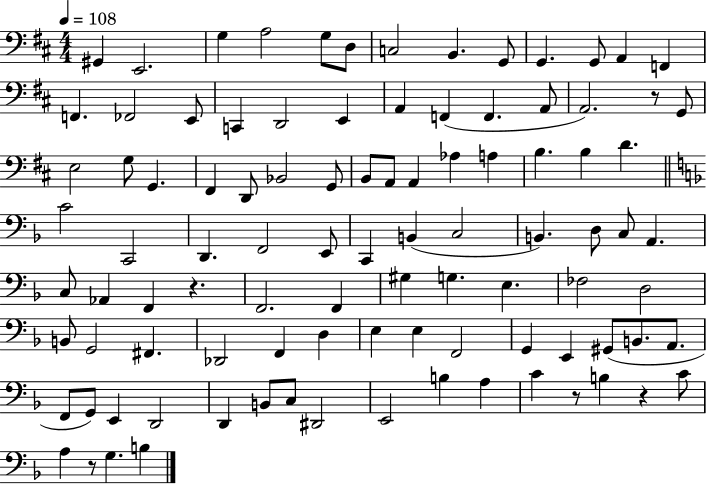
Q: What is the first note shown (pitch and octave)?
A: G#2